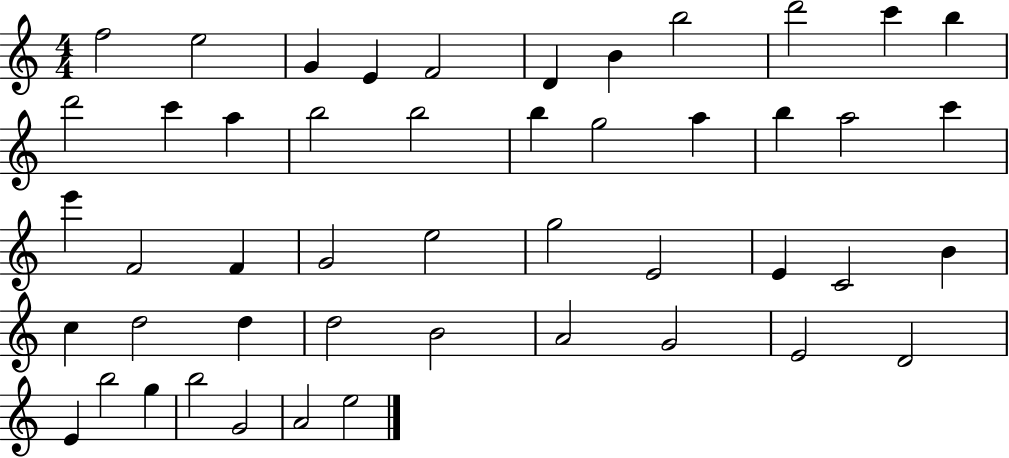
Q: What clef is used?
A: treble